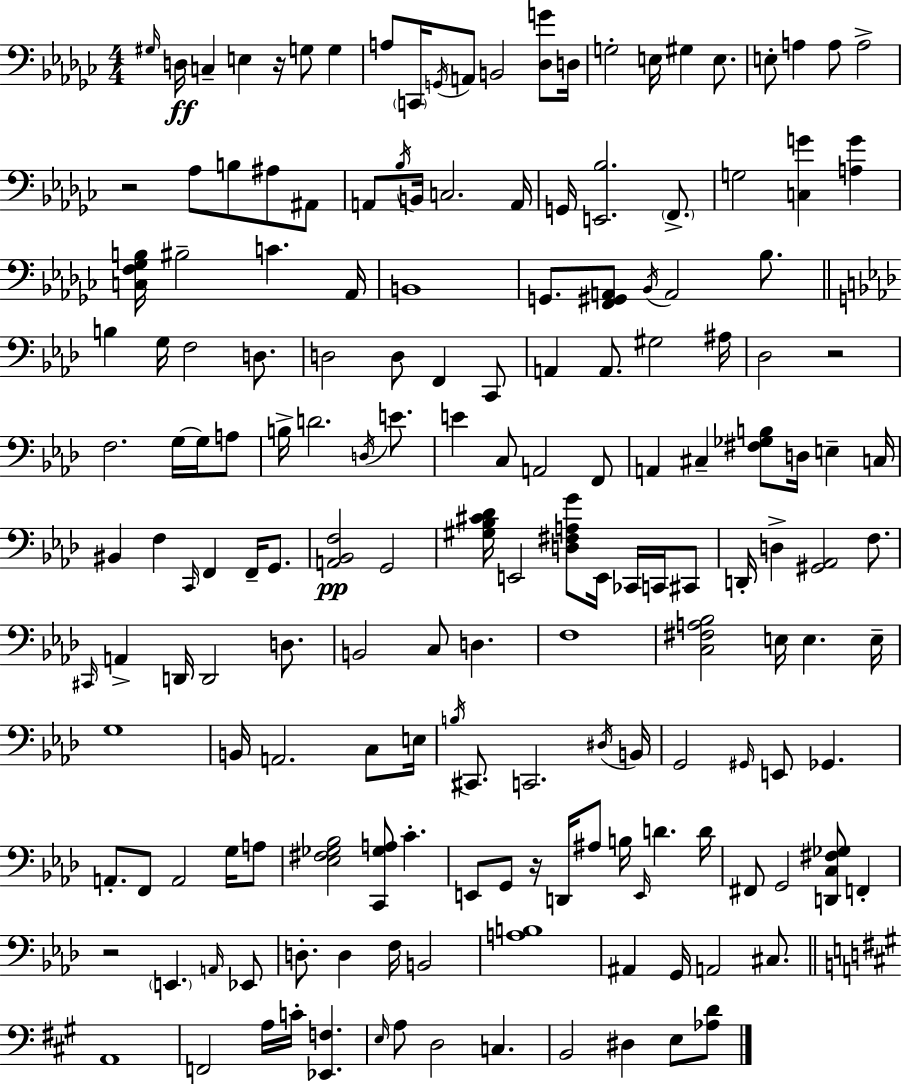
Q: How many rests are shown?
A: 5